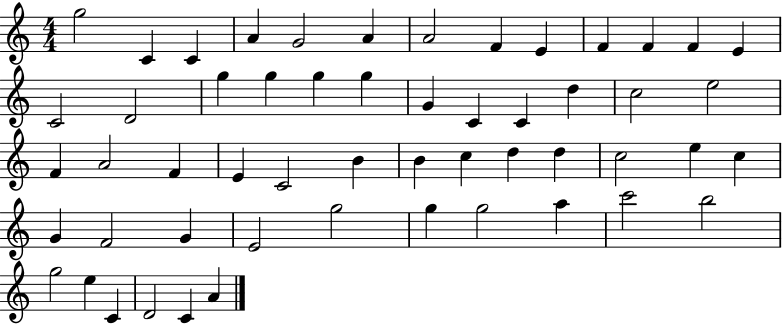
X:1
T:
M:4/4
L:1/8
K:C
g4 C2 C2 | A2 G4 A2 | A4 F2 E2 | F2 F2 F2 E2 |
C4 D4 | g2 g2 g2 g2 | G2 C2 C2 d2 | c4 e4 |
F2 A4 F2 | E2 C4 B2 | B2 c2 d2 d2 | c4 e2 c2 |
G2 F4 G2 | E4 g4 | g2 g4 a2 | c'4 b4 |
g4 e2 C2 | D4 C2 A2 |]